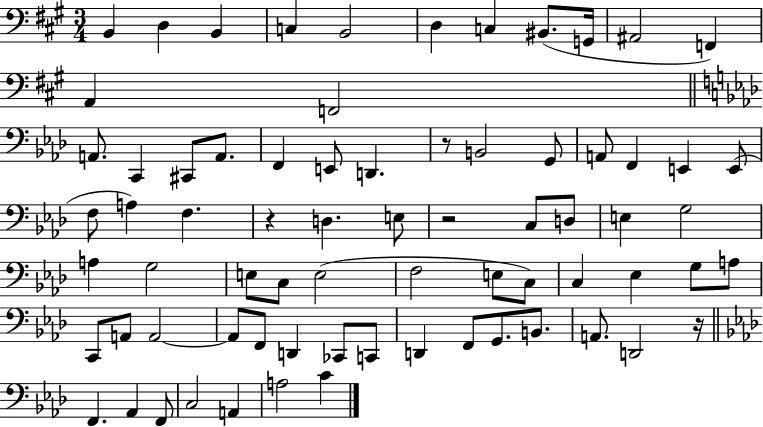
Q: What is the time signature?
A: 3/4